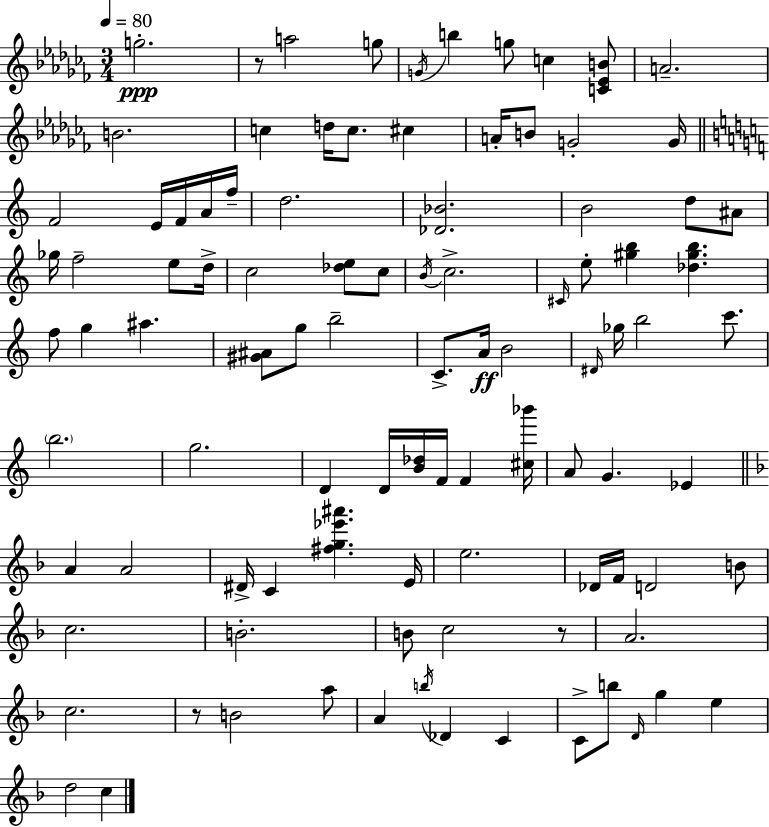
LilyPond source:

{
  \clef treble
  \numericTimeSignature
  \time 3/4
  \key aes \minor
  \tempo 4 = 80
  g''2.-.\ppp | r8 a''2 g''8 | \acciaccatura { g'16 } b''4 g''8 c''4 <c' ees' b'>8 | a'2.-- | \break b'2. | c''4 d''16 c''8. cis''4 | a'16-. b'8 g'2-. g'16 | \bar "||" \break \key c \major f'2 e'16 f'16 a'16 f''16-- | d''2. | <des' bes'>2. | b'2 d''8 ais'8 | \break ges''16 f''2-- e''8 d''16-> | c''2 <des'' e''>8 c''8 | \acciaccatura { b'16 } c''2.-> | \grace { cis'16 } e''8-. <gis'' b''>4 <des'' gis'' b''>4. | \break f''8 g''4 ais''4. | <gis' ais'>8 g''8 b''2-- | c'8.-> a'16\ff b'2 | \grace { dis'16 } ges''16 b''2 c'''8. | \break \parenthesize b''2. | g''2. | d'4 d'16 <b' des''>16 f'16 f'4 <cis'' bes'''>16 | a'8 g'4. ees'4 | \break \bar "||" \break \key f \major a'4 a'2 | dis'16-> c'4 <fis'' g'' ees''' ais'''>4. e'16 | e''2. | des'16 f'16 d'2 b'8 | \break c''2. | b'2.-. | b'8 c''2 r8 | a'2. | \break c''2. | r8 b'2 a''8 | a'4 \acciaccatura { b''16 } des'4 c'4 | c'8-> b''8 \grace { d'16 } g''4 e''4 | \break d''2 c''4 | \bar "|."
}